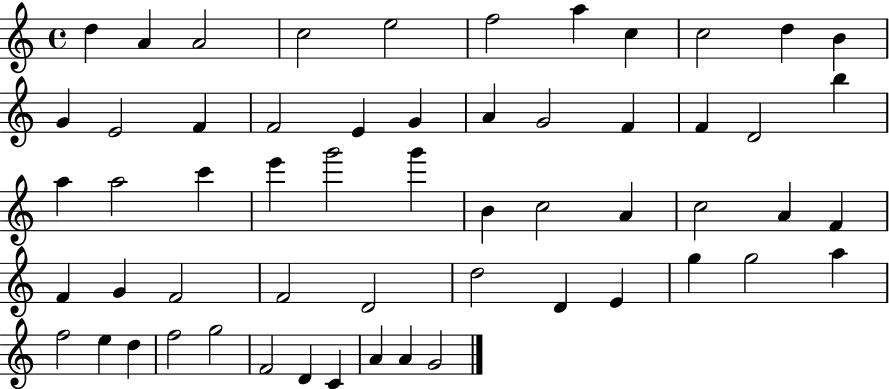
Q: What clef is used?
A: treble